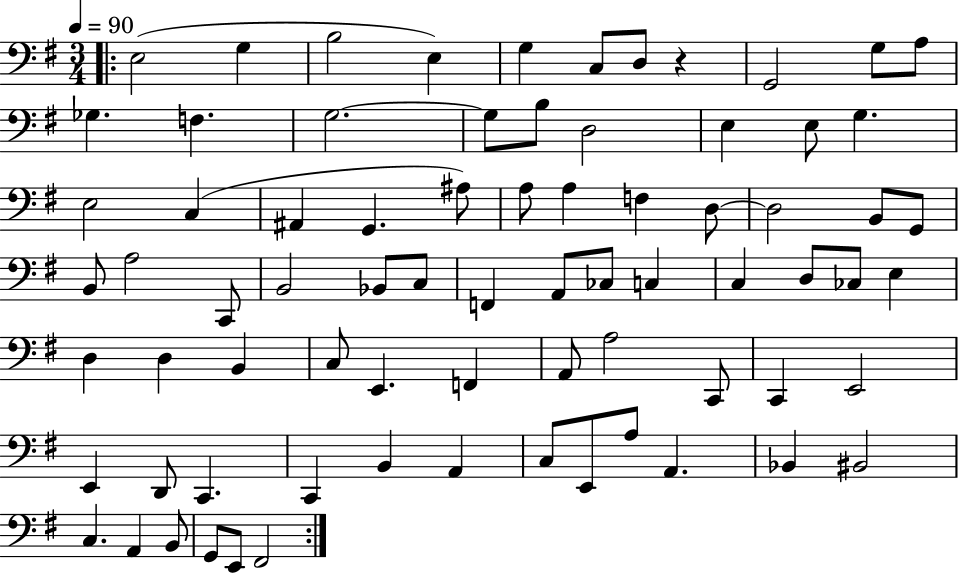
X:1
T:
M:3/4
L:1/8
Q:1/4=90
K:G clef=bass
|: (E,4 G,2 | B,4 E,2) | G,2 C, D, z2 | G,,4 G, A, |
_G,3 =F,3 | G,6- | G, B, D,4 | E,2 E, G,3 |
E,4 (C,2 | ^A,,2 G,,3 ^A,) | A, A,2 =F,2 D,- | D,4 B,, G,, |
B,, A,4 C,, | B,,4 _B,, C, | =F,,2 A,, _C, =C,2 | C,2 D, _C, E,2 |
D,2 D,2 B,,2 | C, E,,3 =F,,2 | A,, A,4 C,, | C,,2 E,,4 |
E,,2 D,, C,,3 | C,,2 B,,2 A,,2 | C, E,, A, A,,3 | _B,,2 ^B,,4 |
C,3 A,,2 B,, | G,, E,, F,,4 :|